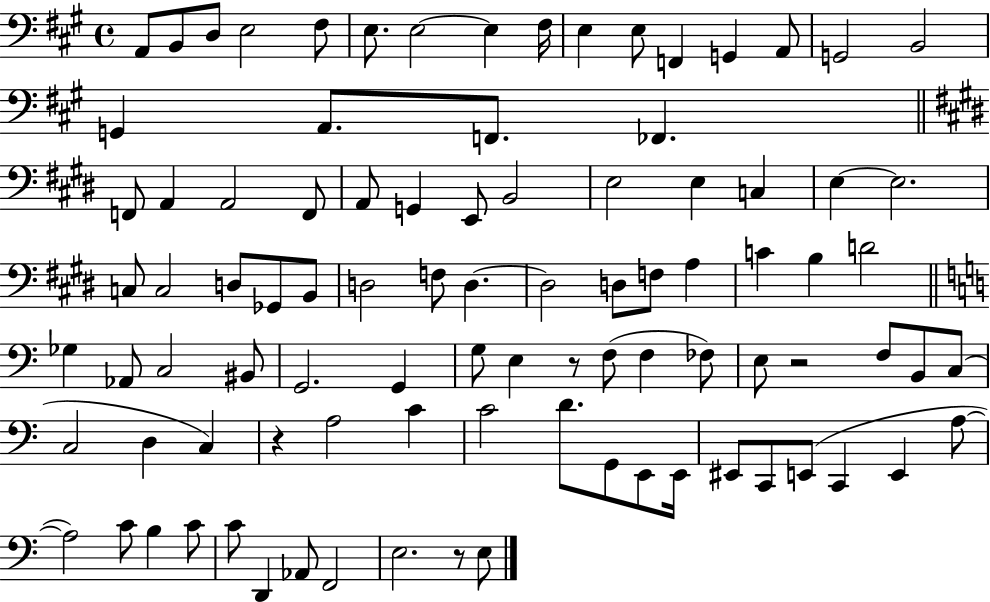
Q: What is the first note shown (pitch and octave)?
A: A2